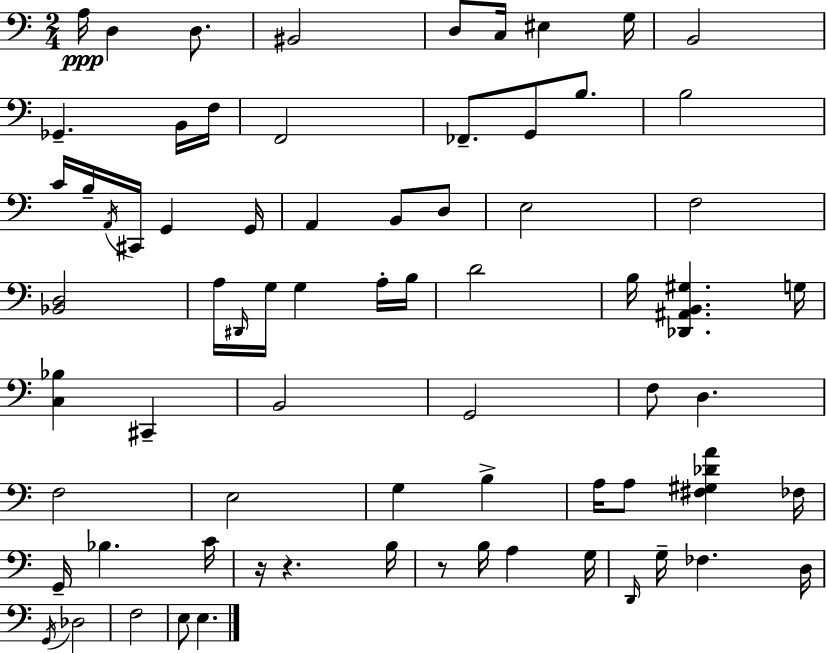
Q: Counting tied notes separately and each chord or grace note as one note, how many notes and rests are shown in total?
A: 72